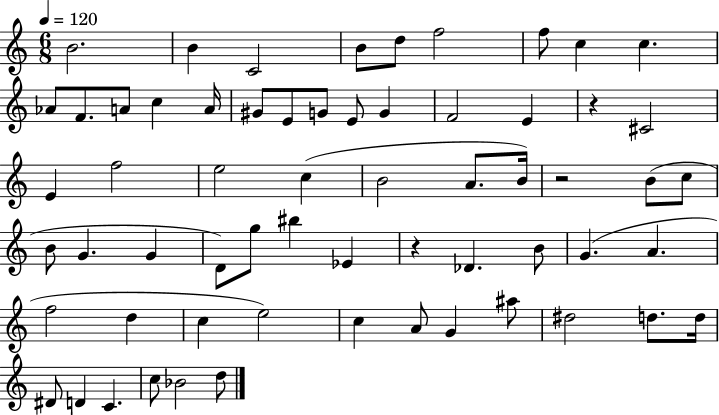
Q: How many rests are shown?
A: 3